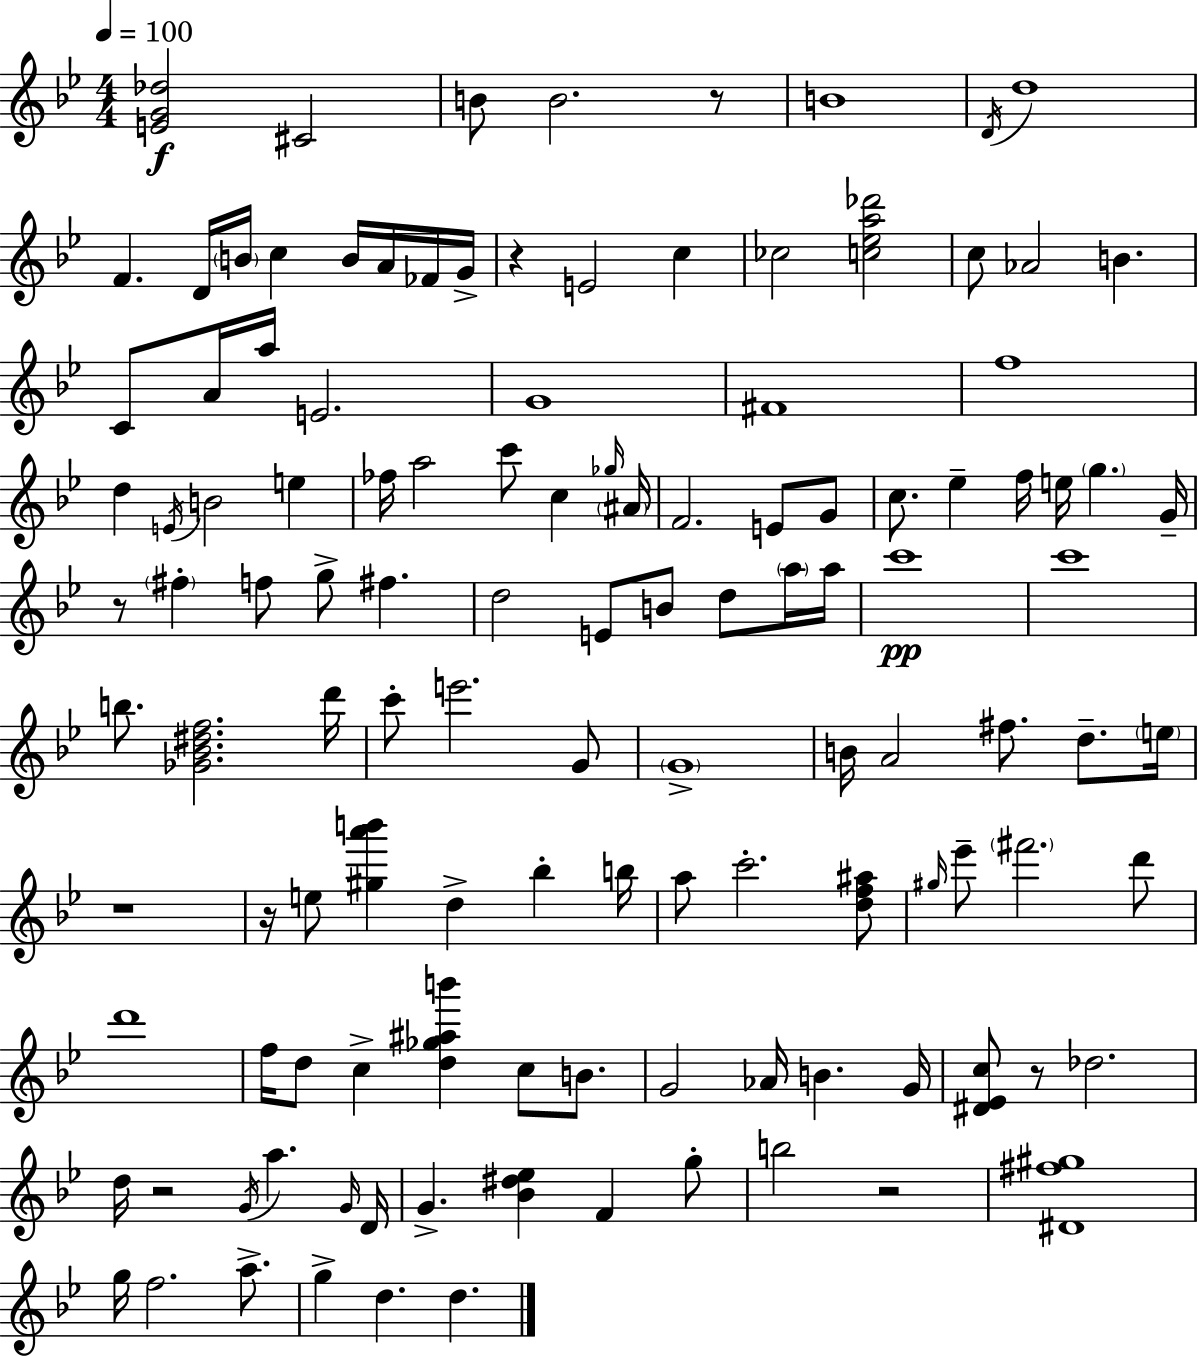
X:1
T:
M:4/4
L:1/8
Q:1/4=100
K:Bb
!f![=EG_d]4 ^C4 | =B =B6 z | =B8 | {/D/2} d8 |
F3 D/2 =B/2 c2 =B/2 A/2 _F/2 !accent!G/2 | z2 =E4 c2 | _c4 [=cea_d']4 | c _A4 =B3 |
C A/2 a/2 =E6 | G8 | ^F8 | f8 |
d2 {/=E/2} =B4 =e2 | _f/2 a4 c' c2 {_g/2} ^A/2 | F6 =E G | c3/2 !tenuto!e2 f/2 =e/2 g3 !tenuto!G/2 |
z .^f2 =f !accent!g ^f3 | d4 =E =B d a/2 a/2 | !pp!c'8 | c'8 |
=b3/2 [_G_B^df]6 =d'/2 | .c' =e'6 G | !accent!G8 | =B/2 A4 ^f3/2 !tenuto!d3/2 =e/2 |
z8 | z/2 =e [^ga'=b']2 !accent!d2 ._b2 =b/2 | a .c'6 [df^a] | {^g/2} !tenuto!e' ^f'6 d' |
d'8 | f/2 d !accent!c2 [d_g^a=b']2 c =B3/2 | G4 _A/2 =B3 G/2 | [^DEc] z _d6 |
d/2 z4 {/G/2} a3 {G/2} D/2 | !accent!G3 [B^de]2 F2 .g | =b4 z4 | [^D^f^g]8 |
g/2 f6 !accent!a3/2 | !accent!g2 d3 d3 |]